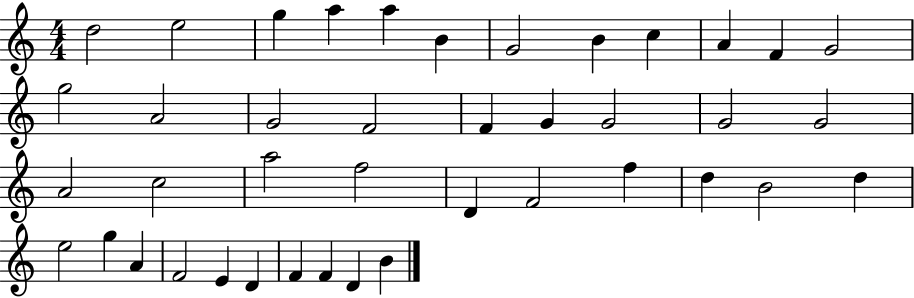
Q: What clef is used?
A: treble